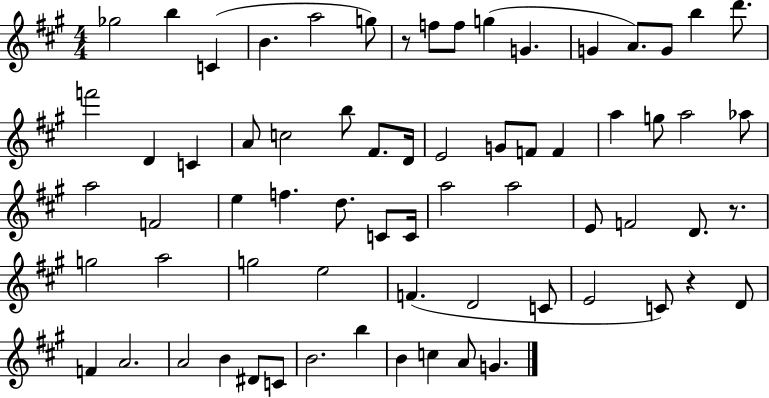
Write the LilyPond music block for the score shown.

{
  \clef treble
  \numericTimeSignature
  \time 4/4
  \key a \major
  ges''2 b''4 c'4( | b'4. a''2 g''8) | r8 f''8 f''8 g''4( g'4. | g'4 a'8.) g'8 b''4 d'''8. | \break f'''2 d'4 c'4 | a'8 c''2 b''8 fis'8. d'16 | e'2 g'8 f'8 f'4 | a''4 g''8 a''2 aes''8 | \break a''2 f'2 | e''4 f''4. d''8. c'8 c'16 | a''2 a''2 | e'8 f'2 d'8. r8. | \break g''2 a''2 | g''2 e''2 | f'4.( d'2 c'8 | e'2 c'8) r4 d'8 | \break f'4 a'2. | a'2 b'4 dis'8 c'8 | b'2. b''4 | b'4 c''4 a'8 g'4. | \break \bar "|."
}